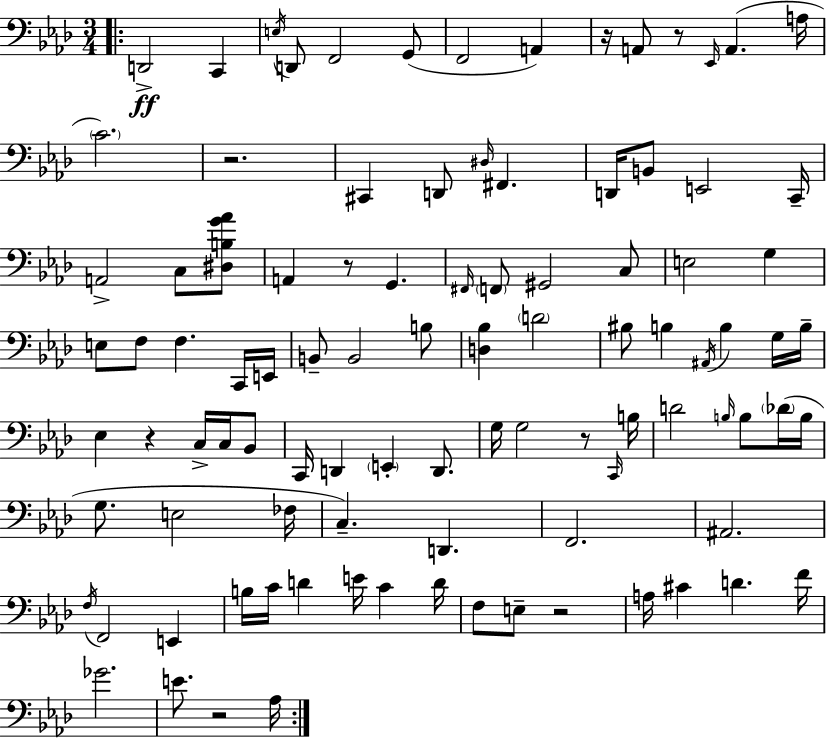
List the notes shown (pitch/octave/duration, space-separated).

D2/h C2/q {E3/s} D2/e F2/h G2/e F2/h A2/q R/s A2/e R/e {Eb2/s} A2/q. A3/s C4/h. R/h. C#2/q D2/e {D#3/s} F#2/q. D2/s B2/e E2/h C2/s A2/h C3/e [D#3,B3,G4,Ab4]/e A2/q R/e G2/q. {F#2/s} F2/e G#2/h C3/e E3/h G3/q E3/e F3/e F3/q. C2/s E2/s B2/e B2/h B3/e [D3,Bb3]/q D4/h B#3/e B3/q {A#2/s} B3/q G3/s B3/s Eb3/q R/q C3/s C3/s Bb2/e C2/s D2/q E2/q D2/e. G3/s G3/h R/e {C2/s} B3/s D4/h {B3/s} B3/e Db4/s B3/s G3/e. E3/h Fb3/s C3/q. D2/q. F2/h. A#2/h. {F3/s} F2/h E2/q B3/s C4/s D4/q E4/s C4/q D4/s F3/e E3/e R/h A3/s C#4/q D4/q. F4/s Gb4/h. E4/e. R/h Ab3/s